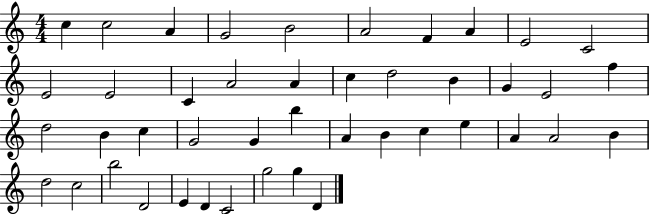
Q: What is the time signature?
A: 4/4